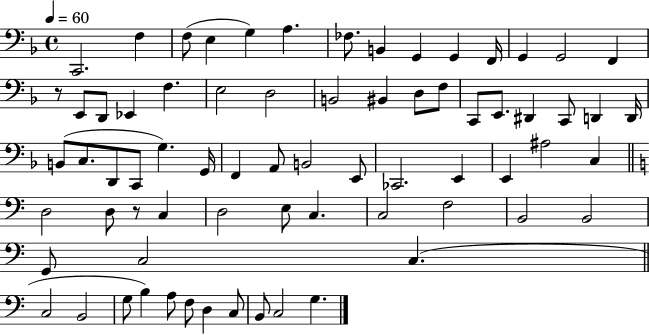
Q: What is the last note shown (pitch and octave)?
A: G3